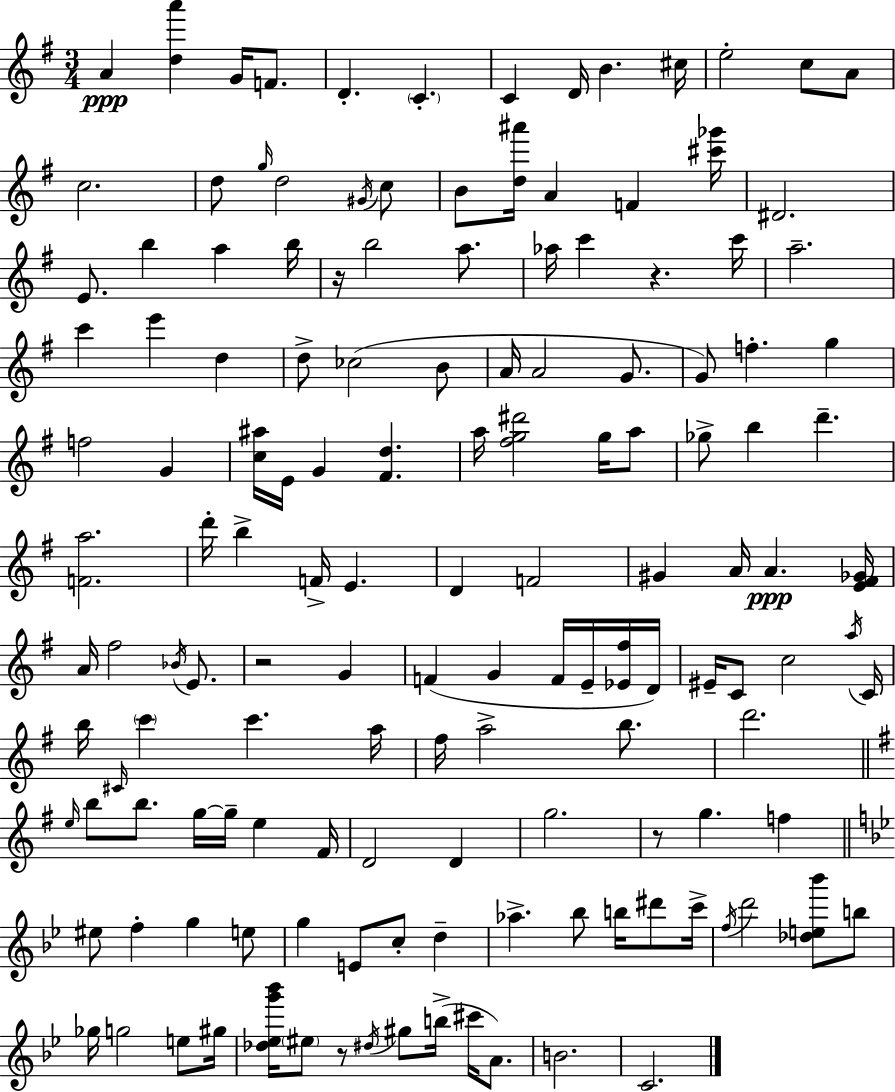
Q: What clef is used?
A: treble